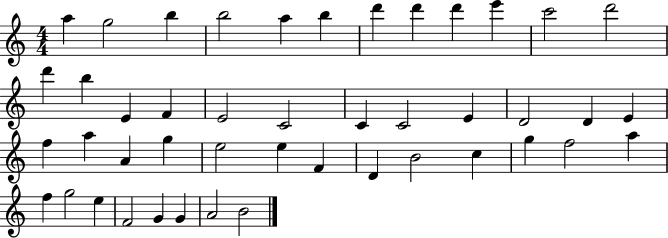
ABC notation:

X:1
T:
M:4/4
L:1/8
K:C
a2 g4 b2 | b4 a2 b2 | d'2 d'2 d'2 e'2 | c'4 d'4 |
d'2 b2 E2 F2 | E4 C4 | C2 C4 E2 | D4 D2 E2 |
f2 a2 A2 g2 | e4 e2 F2 | D2 B4 c2 | g2 f4 a2 |
f2 g4 e2 | F4 G2 G2 | A4 B4 |]